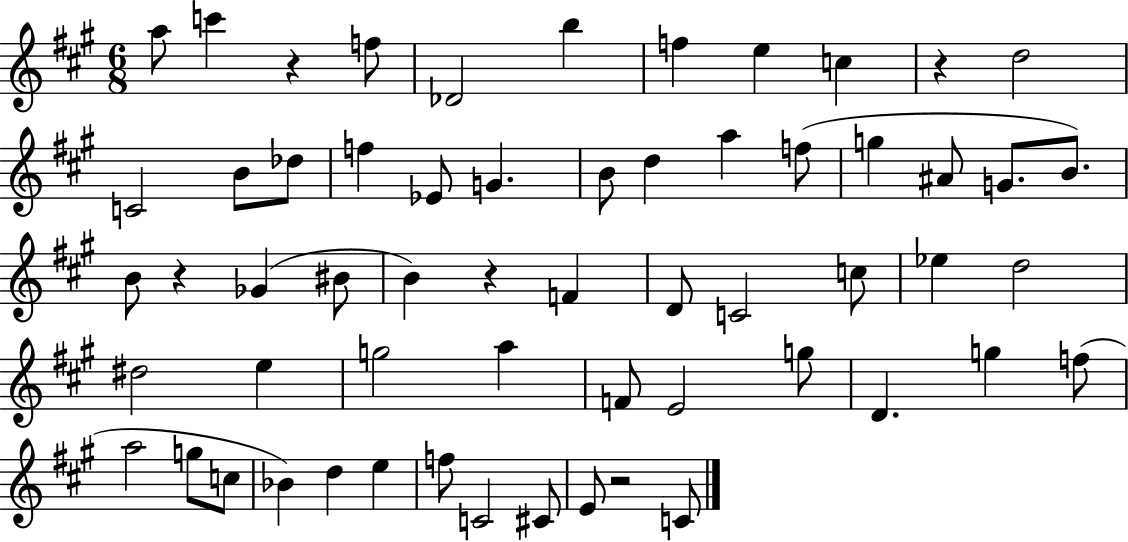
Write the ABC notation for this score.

X:1
T:
M:6/8
L:1/8
K:A
a =c'2 z2 =f | _D4 b2 | =f2 e2 =c2 | z2 d4 |
=C4 B _d | =f2 _E =G3 | B d2 a2 (=f | =g2 ^A =G3/2 B3/2) |
B z2 (_G2 ^B | B2) z2 =F2 | D =C4 =c | _e2 d4 |
^d4 e2 | =g4 a2 | =F E4 =g | D3 =g2 (=f |
a4 =g =c | _B2) d2 e2 | =f =C4 ^C | E z4 =C |]